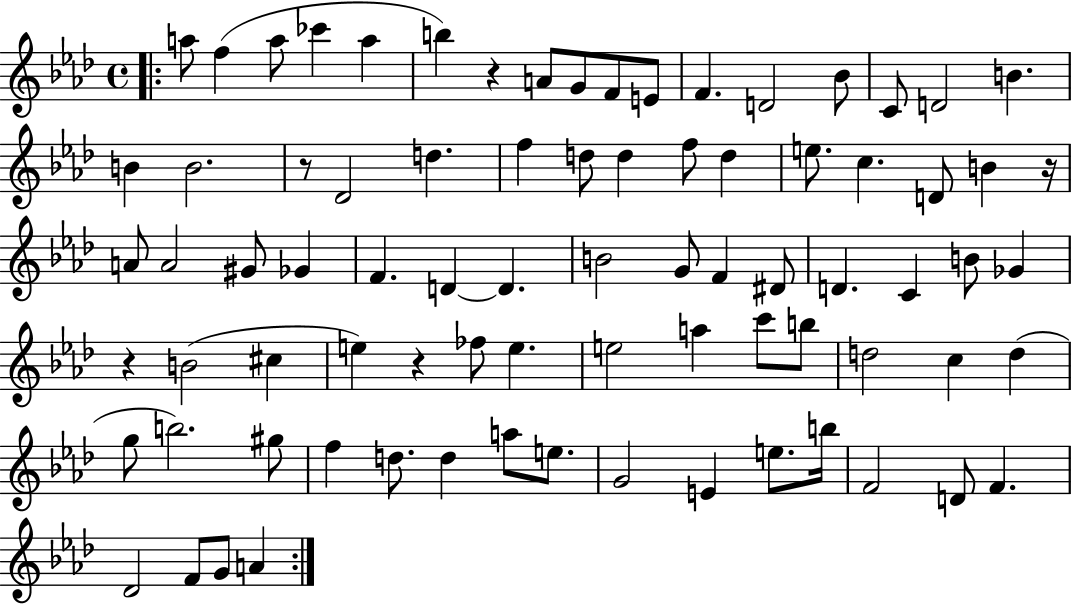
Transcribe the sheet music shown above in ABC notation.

X:1
T:
M:C
L:1/8
K:Ab
|: =a (f2 =a _c'2 =a2 | =b2) z2 =A G F =E | F3 =D4 B | C =D4 =B3 |
=B2 =B6 | z D4 =d3 | f2 =d =d2 f =d2 | =e3/2 c3 =D =B2 z/2 |
=A =A4 ^G _G2 | F3 =D2- =D3 | =B4 G F2 ^D | =D3 C2 =B _G2 |
z2 (=B4 ^c2 | =e2) z2 _f =e3 | =e4 =a2 c' =b | =d4 c2 (=d2 |
g =b6) ^g | f2 =d3/2 =d2 =a =e3/2 | G4 =E2 =e3/2 =b/2 | F4 =D F3 |
D4 F G =A2 :|